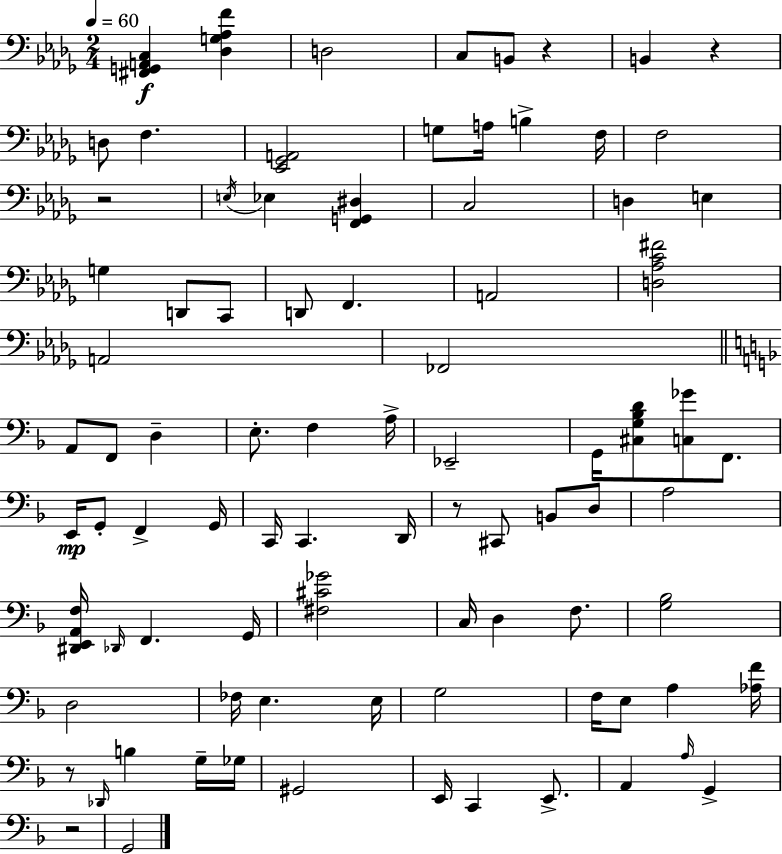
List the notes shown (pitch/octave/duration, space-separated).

[F#2,G2,A2,C3]/q [Db3,G3,Ab3,F4]/q D3/h C3/e B2/e R/q B2/q R/q D3/e F3/q. [Eb2,Gb2,A2]/h G3/e A3/s B3/q F3/s F3/h R/h {E3/s} Eb3/q [F2,G2,D#3]/q C3/h D3/q E3/q G3/q D2/e C2/e D2/e F2/q. A2/h [D3,Ab3,C4,F#4]/h A2/h Fb2/h A2/e F2/e D3/q E3/e. F3/q A3/s Eb2/h G2/s [C#3,G3,Bb3,D4]/e [C3,Gb4]/e F2/e. E2/s G2/e F2/q G2/s C2/s C2/q. D2/s R/e C#2/e B2/e D3/e A3/h [D#2,E2,A2,F3]/s {Db2/s} F2/q. G2/s [F#3,C#4,Gb4]/h C3/s D3/q F3/e. [G3,Bb3]/h D3/h Fb3/s E3/q. E3/s G3/h F3/s E3/e A3/q [Ab3,F4]/s R/e {Db2/s} B3/q G3/s Gb3/s G#2/h E2/s C2/q E2/e. A2/q {A3/s} G2/q R/h G2/h